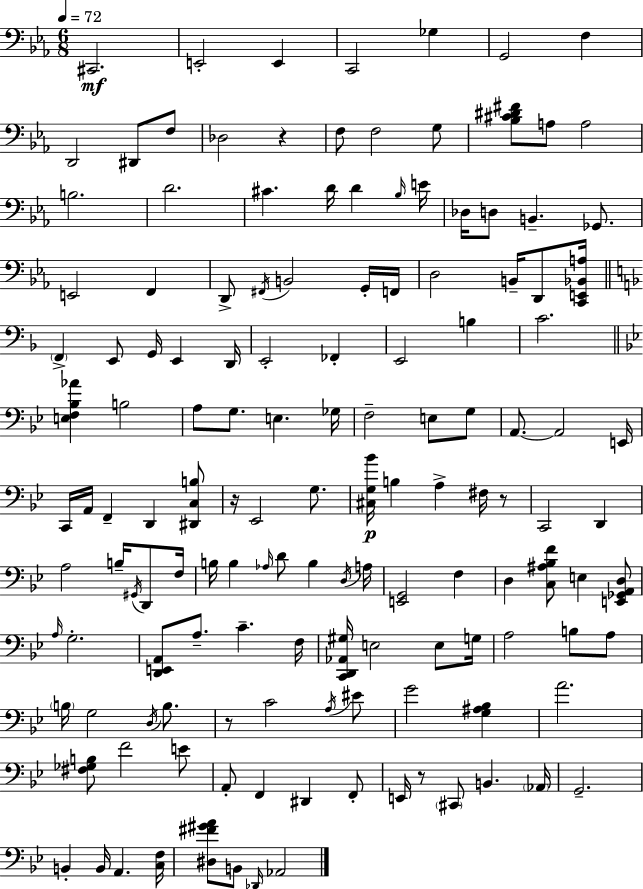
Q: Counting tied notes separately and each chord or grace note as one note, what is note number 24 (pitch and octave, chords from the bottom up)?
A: E4